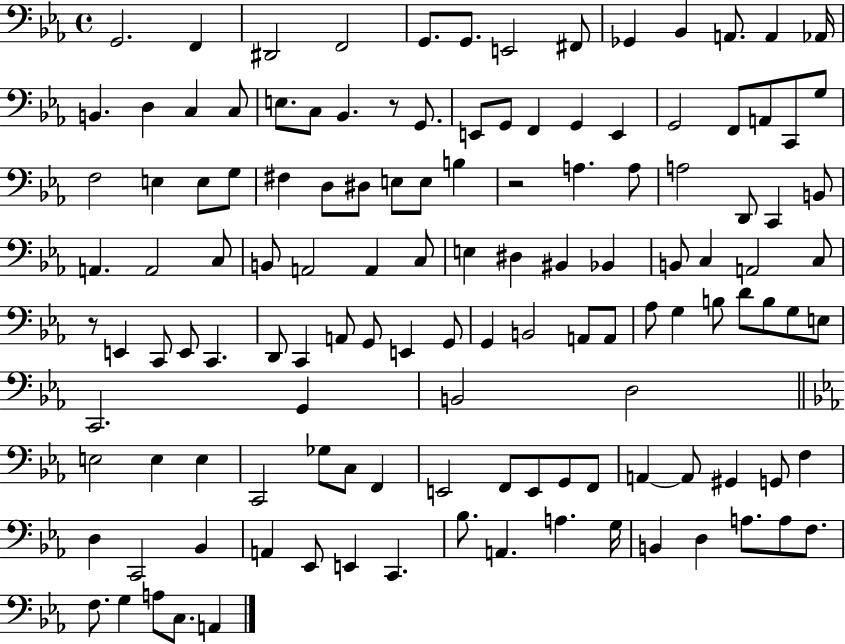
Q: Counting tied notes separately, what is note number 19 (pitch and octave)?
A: C3